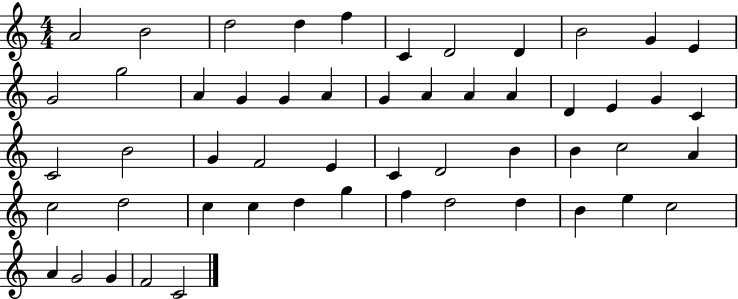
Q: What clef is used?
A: treble